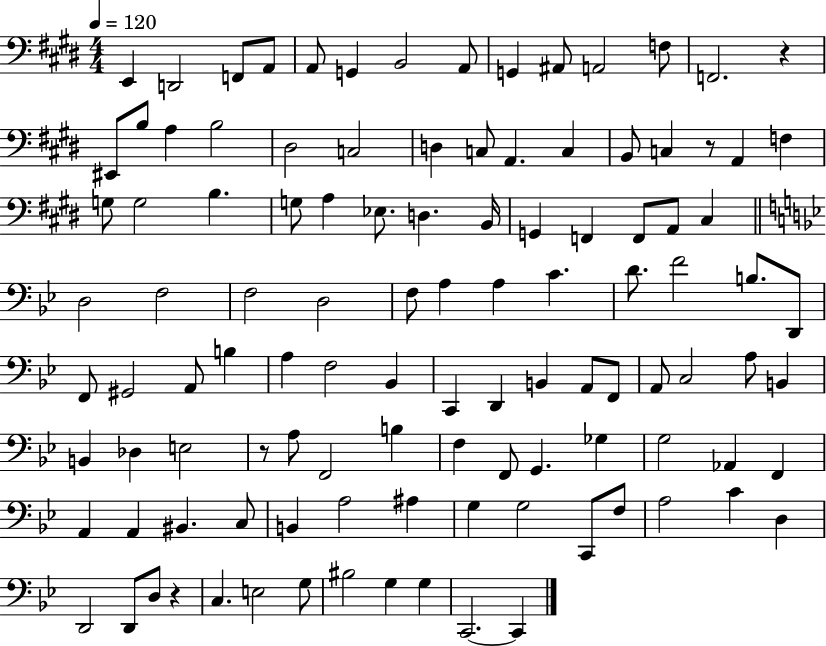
{
  \clef bass
  \numericTimeSignature
  \time 4/4
  \key e \major
  \tempo 4 = 120
  e,4 d,2 f,8 a,8 | a,8 g,4 b,2 a,8 | g,4 ais,8 a,2 f8 | f,2. r4 | \break eis,8 b8 a4 b2 | dis2 c2 | d4 c8 a,4. c4 | b,8 c4 r8 a,4 f4 | \break g8 g2 b4. | g8 a4 ees8. d4. b,16 | g,4 f,4 f,8 a,8 cis4 | \bar "||" \break \key bes \major d2 f2 | f2 d2 | f8 a4 a4 c'4. | d'8. f'2 b8. d,8 | \break f,8 gis,2 a,8 b4 | a4 f2 bes,4 | c,4 d,4 b,4 a,8 f,8 | a,8 c2 a8 b,4 | \break b,4 des4 e2 | r8 a8 f,2 b4 | f4 f,8 g,4. ges4 | g2 aes,4 f,4 | \break a,4 a,4 bis,4. c8 | b,4 a2 ais4 | g4 g2 c,8 f8 | a2 c'4 d4 | \break d,2 d,8 d8 r4 | c4. e2 g8 | bis2 g4 g4 | c,2.~ c,4 | \break \bar "|."
}